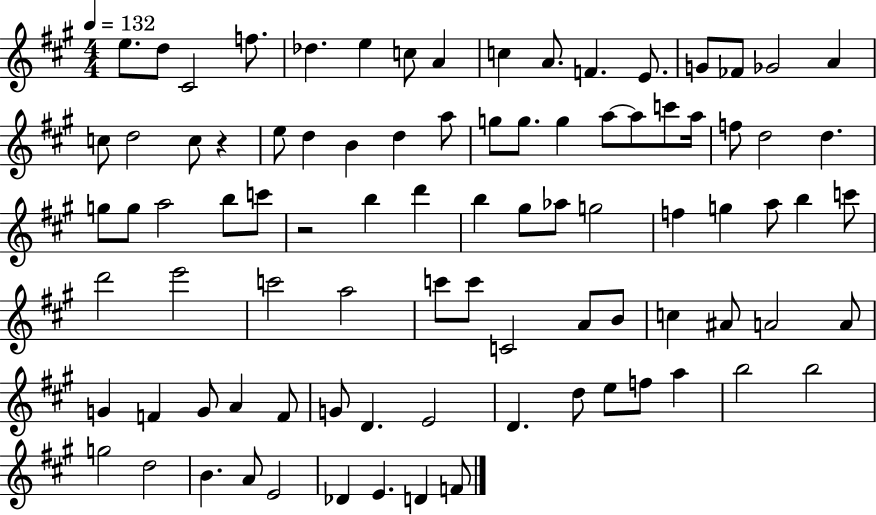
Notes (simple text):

E5/e. D5/e C#4/h F5/e. Db5/q. E5/q C5/e A4/q C5/q A4/e. F4/q. E4/e. G4/e Fb4/e Gb4/h A4/q C5/e D5/h C5/e R/q E5/e D5/q B4/q D5/q A5/e G5/e G5/e. G5/q A5/e A5/e C6/e A5/s F5/e D5/h D5/q. G5/e G5/e A5/h B5/e C6/e R/h B5/q D6/q B5/q G#5/e Ab5/e G5/h F5/q G5/q A5/e B5/q C6/e D6/h E6/h C6/h A5/h C6/e C6/e C4/h A4/e B4/e C5/q A#4/e A4/h A4/e G4/q F4/q G4/e A4/q F4/e G4/e D4/q. E4/h D4/q. D5/e E5/e F5/e A5/q B5/h B5/h G5/h D5/h B4/q. A4/e E4/h Db4/q E4/q. D4/q F4/e